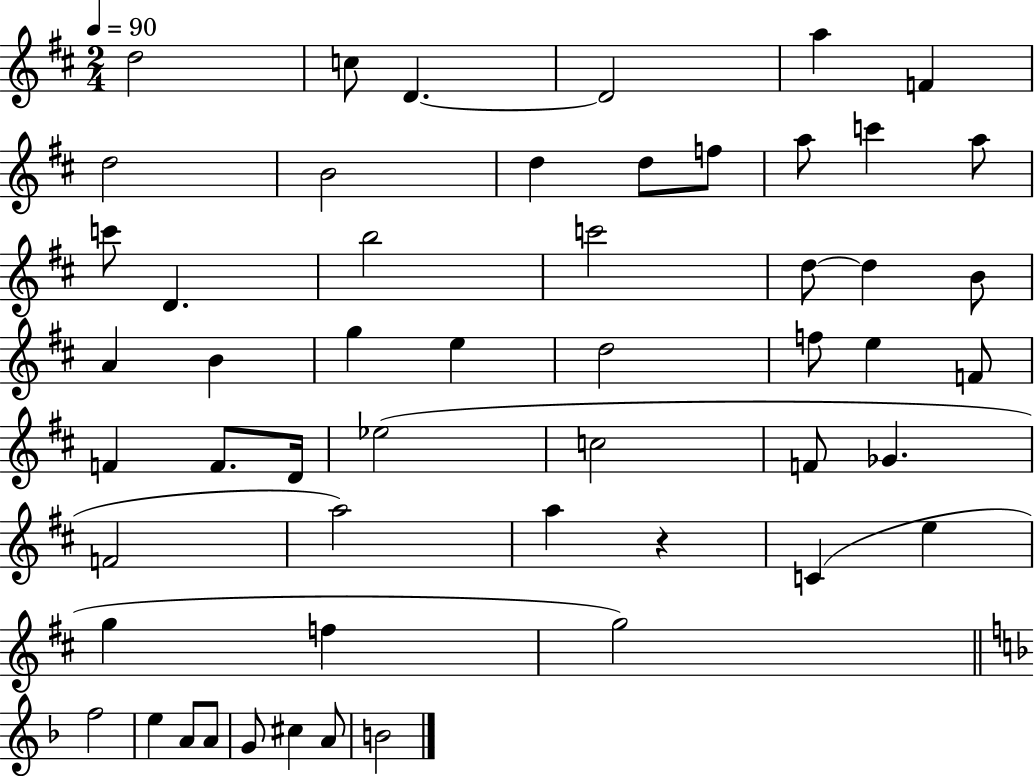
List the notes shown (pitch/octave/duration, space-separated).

D5/h C5/e D4/q. D4/h A5/q F4/q D5/h B4/h D5/q D5/e F5/e A5/e C6/q A5/e C6/e D4/q. B5/h C6/h D5/e D5/q B4/e A4/q B4/q G5/q E5/q D5/h F5/e E5/q F4/e F4/q F4/e. D4/s Eb5/h C5/h F4/e Gb4/q. F4/h A5/h A5/q R/q C4/q E5/q G5/q F5/q G5/h F5/h E5/q A4/e A4/e G4/e C#5/q A4/e B4/h